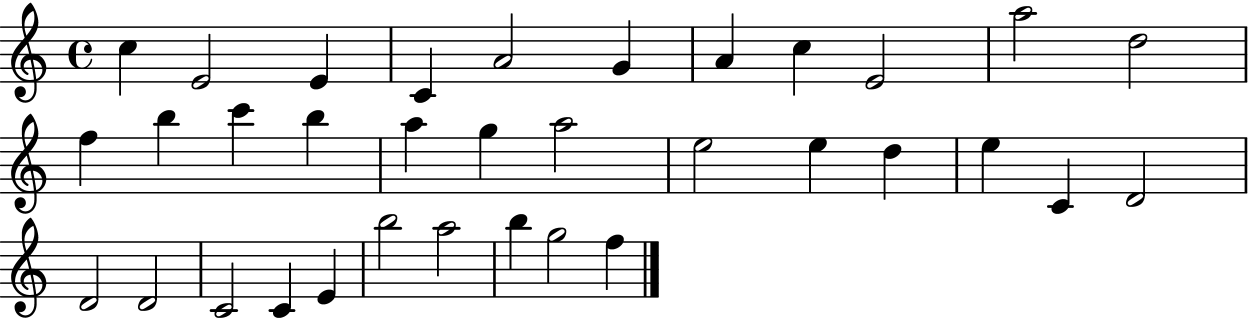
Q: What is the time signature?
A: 4/4